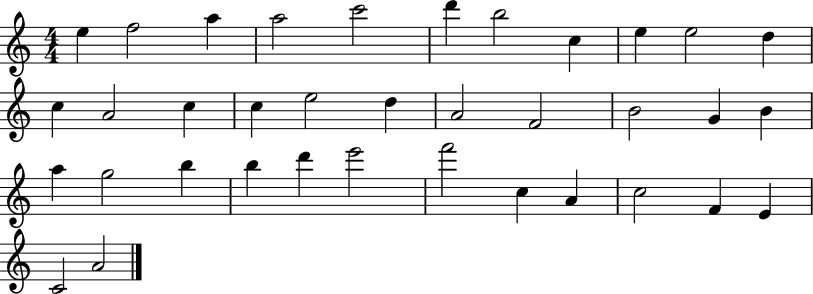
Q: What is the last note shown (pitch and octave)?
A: A4